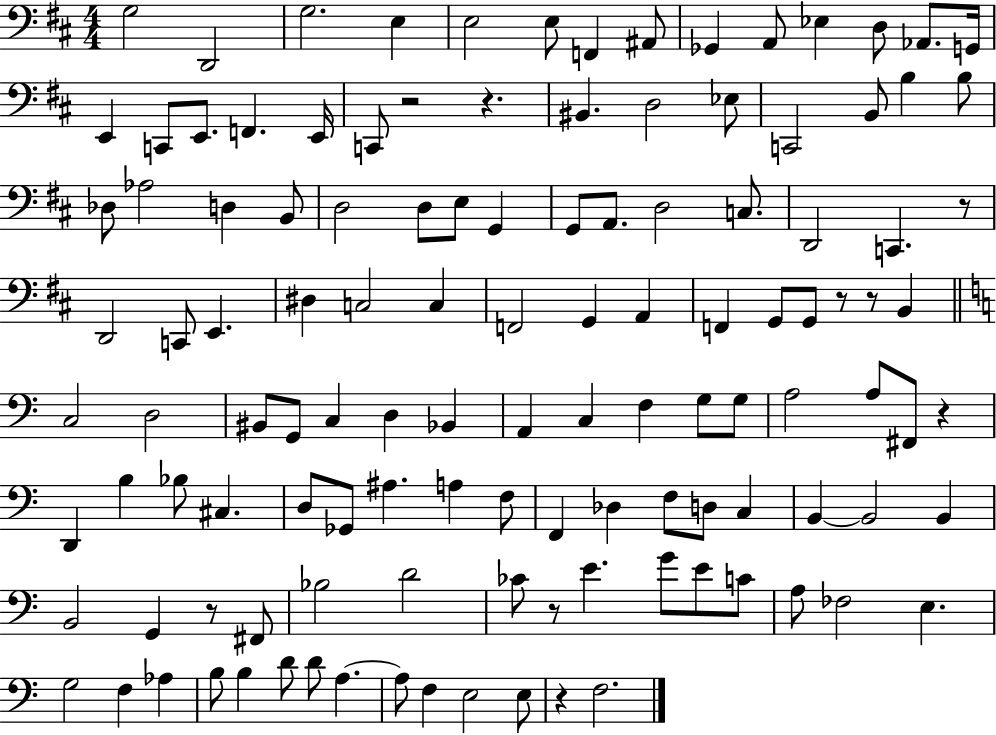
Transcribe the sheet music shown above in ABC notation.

X:1
T:
M:4/4
L:1/8
K:D clef=bass
G,4 D,,4 | G,6 E,2 | E,4 E, =F,,2 ^A,, | _G,,2 A,, _E,2 D, _A,,3/2 =G,,/2 |
E,,2 =C,, E,,3/2 =F,,3 E,,/2 | =C,, z4 z3 | ^B,,3 D,4 _E, | =C,,4 B,, B,2 B, |
_D, _A,4 =D,2 B,, | D,4 D, E, G,,2 | G,, A,,3/2 D,4 =C,3/2 | D,,4 =C,,3 z |
D,,4 =C,, E,,3 | ^D,2 =C,4 =C,2 | =F,,4 G,,2 A,,2 | =F,,2 G,, G,, z z B,,2 ||
K:Am clef=bass
C,4 D,4 | ^B,, G,, C,2 D,2 _B,,2 | A,,2 C,2 F,2 G, G, | A,4 A, ^F,, z2 |
D,,2 B,2 _B, ^C,3 | D, _G,, ^A,3 =A,2 F, | F,,2 _D,2 F, =D, C,2 | B,,2- B,,4 B,,2 |
B,,4 G,,2 z ^F,, | _B,4 D4 | _C z E3 G E =C | A, _F,4 E,3 |
G,4 F,2 _A,2 | B, B,2 D D A,3- | A, F,2 E,4 E, | z2 F,6 |]